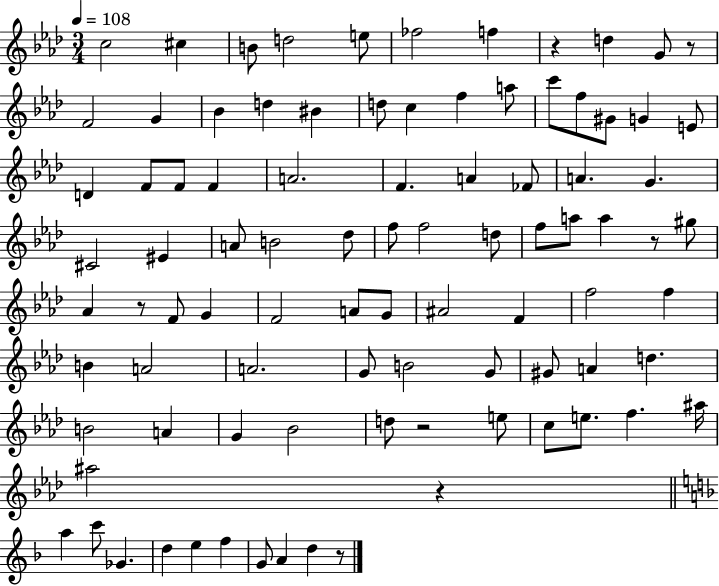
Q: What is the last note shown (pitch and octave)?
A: D5